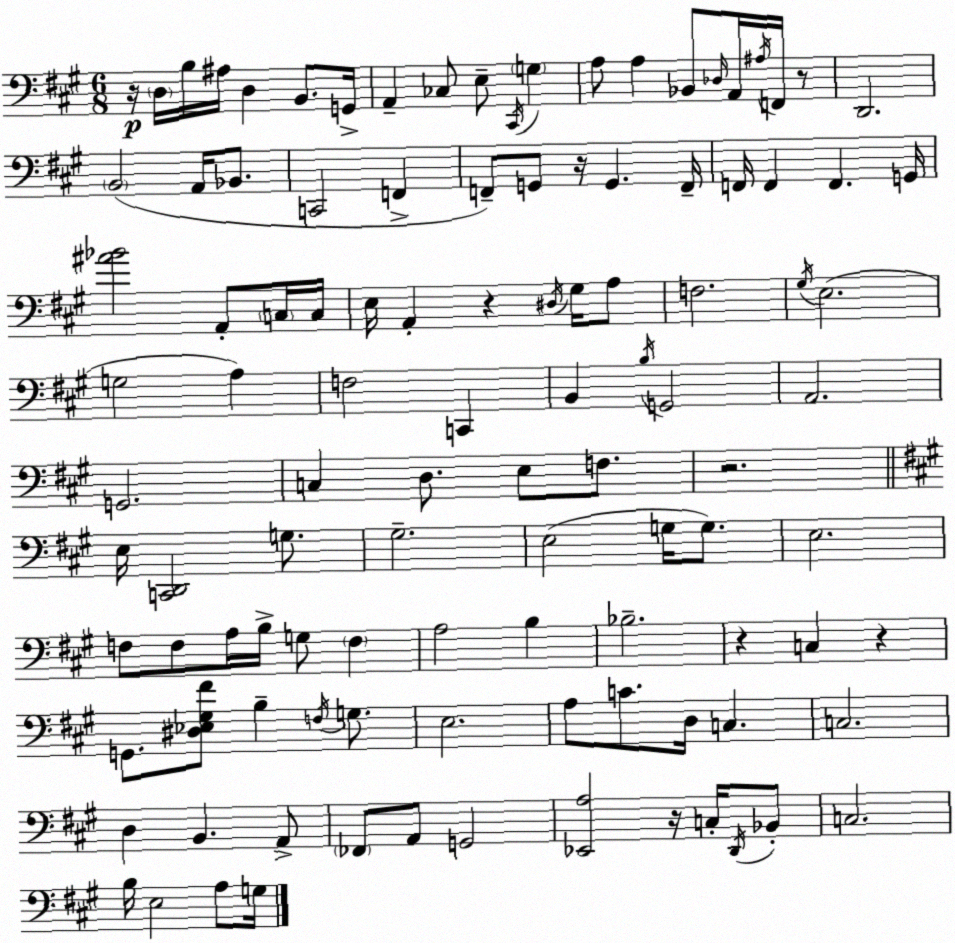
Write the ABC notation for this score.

X:1
T:
M:6/8
L:1/8
K:A clef=bass
!p!z/2 D,/2 B,/2 ^A,/2 D,2 B,,3/2 !accent!=G,,/2 | !tenuto!A,,2 _C, !tenuto!E, {/^C,,/2} =G,2 | A, A,2 _B,, {_D,/2} A,,/2 {/^A,/2} =F,,/2 z | D,,6 |
(B,,4 A,,/2 _B,,3/2 | =C,,4 !accent!=F,,2 | !tenuto!=F,,) =G,, z/2 =G,,3 !tenuto!=F,,/2 | =F,,/2 =F,,2 =F,,3 =G,,/2 |
[^A_B]4 .=A,, =C,/2 =C,/2 | E,/2 .A,,2 z2 {/^D,/2} G,/2 A, | =F,6 | {/G,/2} (E,6 |
=G,4 A,2) | =F,4 =C,,2 | B,,2 {/B,/2} =G,,4 | A,,6 |
=G,,6 | =C,2 D,3/2 E, =F,3/2 | z6 ||
K:A clef=bass
E,/2 [=C,,D,,]4 =G,3/2 | !tenuto!G,6 | (E,4 =G,/2 =G,3/2) | E,6 |
=F, =F, A,/2 !accent!B,/2 =G, =F,2 | A,4 B,2 | !tenuto!_B,6 | z2 =C,2 z2 |
=G,,3/2 [^D,_E,^G,F] !tenuto!B,2 {/=F,/2} =G,3/2 | E,6 | A, =C3/2 D,/2 =C,3 | =C,6 |
D,2 B,,3 !accent!A,, | _F,, A,, =G,,4 | [_E,,A,]4 z/2 .=C,/2 {/D,,/2} ._B,, | =C,6 |
B,/2 E,4 A, =G,/2 |]